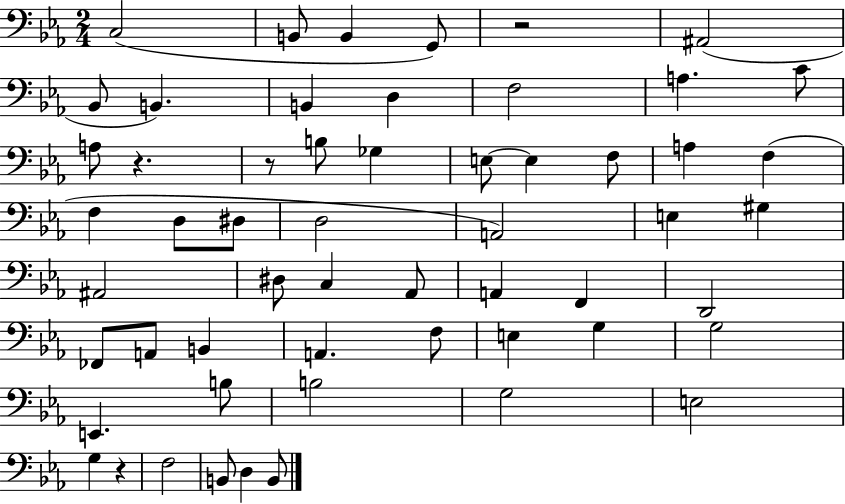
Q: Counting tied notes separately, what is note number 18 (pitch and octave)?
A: F3